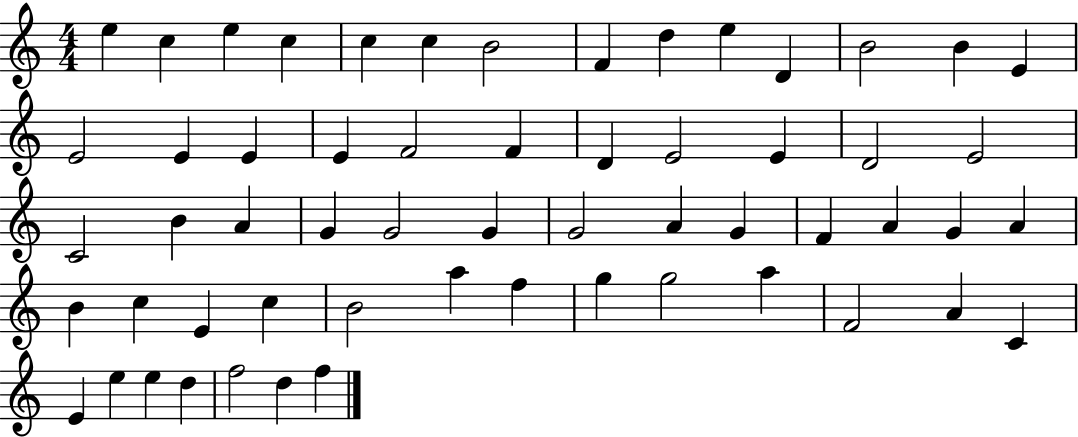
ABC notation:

X:1
T:
M:4/4
L:1/8
K:C
e2 c2 e2 c2 | c2 c2 B4 | F2 d2 e2 D2 | B4 B2 E2 |
E4 E2 E2 | E2 F4 F2 | D2 E4 E2 | D4 E4 |
C4 B2 A2 | G2 G4 G2 | G4 A2 G2 | F2 A2 G2 A2 |
B2 c2 E2 c2 | B4 a2 f2 | g2 g4 a2 | F4 A2 C2 |
E2 e2 e2 d2 | f4 d2 f2 |]